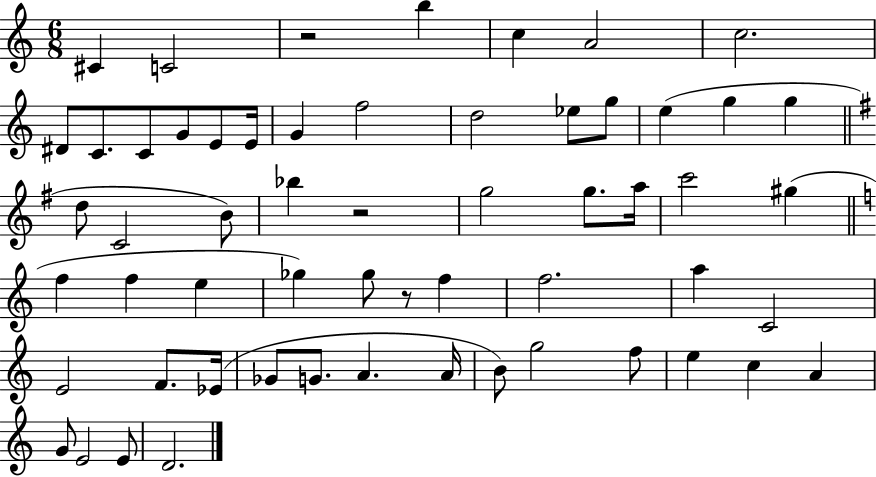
{
  \clef treble
  \numericTimeSignature
  \time 6/8
  \key c \major
  cis'4 c'2 | r2 b''4 | c''4 a'2 | c''2. | \break dis'8 c'8. c'8 g'8 e'8 e'16 | g'4 f''2 | d''2 ees''8 g''8 | e''4( g''4 g''4 | \break \bar "||" \break \key g \major d''8 c'2 b'8) | bes''4 r2 | g''2 g''8. a''16 | c'''2 gis''4( | \break \bar "||" \break \key a \minor f''4 f''4 e''4 | ges''4) ges''8 r8 f''4 | f''2. | a''4 c'2 | \break e'2 f'8. ees'16( | ges'8 g'8. a'4. a'16 | b'8) g''2 f''8 | e''4 c''4 a'4 | \break g'8 e'2 e'8 | d'2. | \bar "|."
}